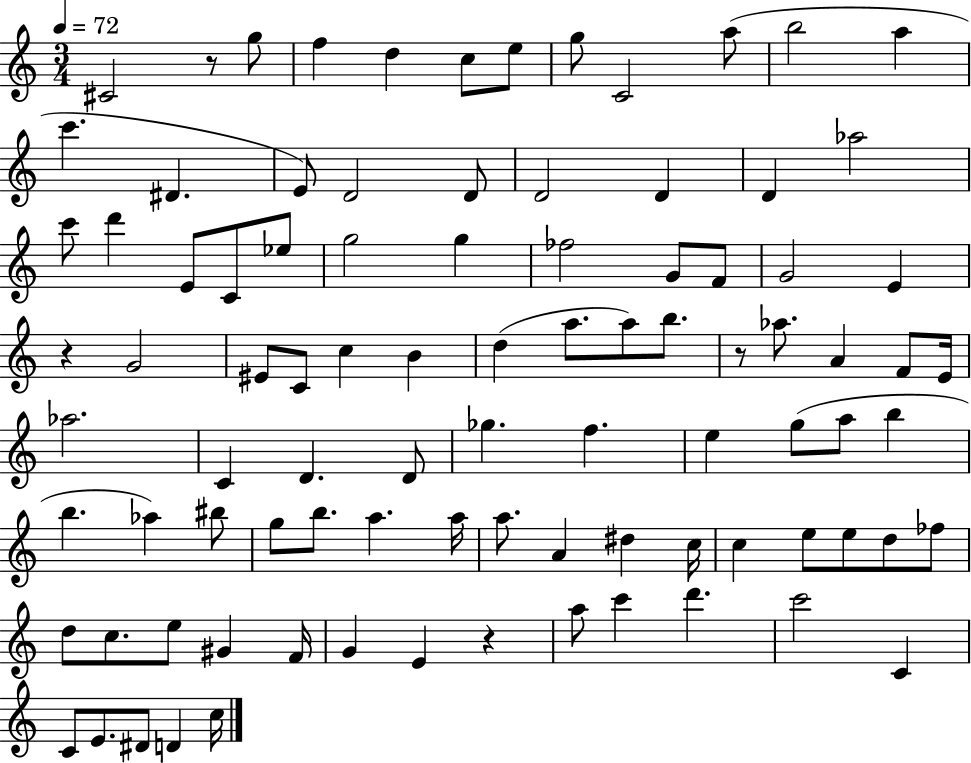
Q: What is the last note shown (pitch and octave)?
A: C5